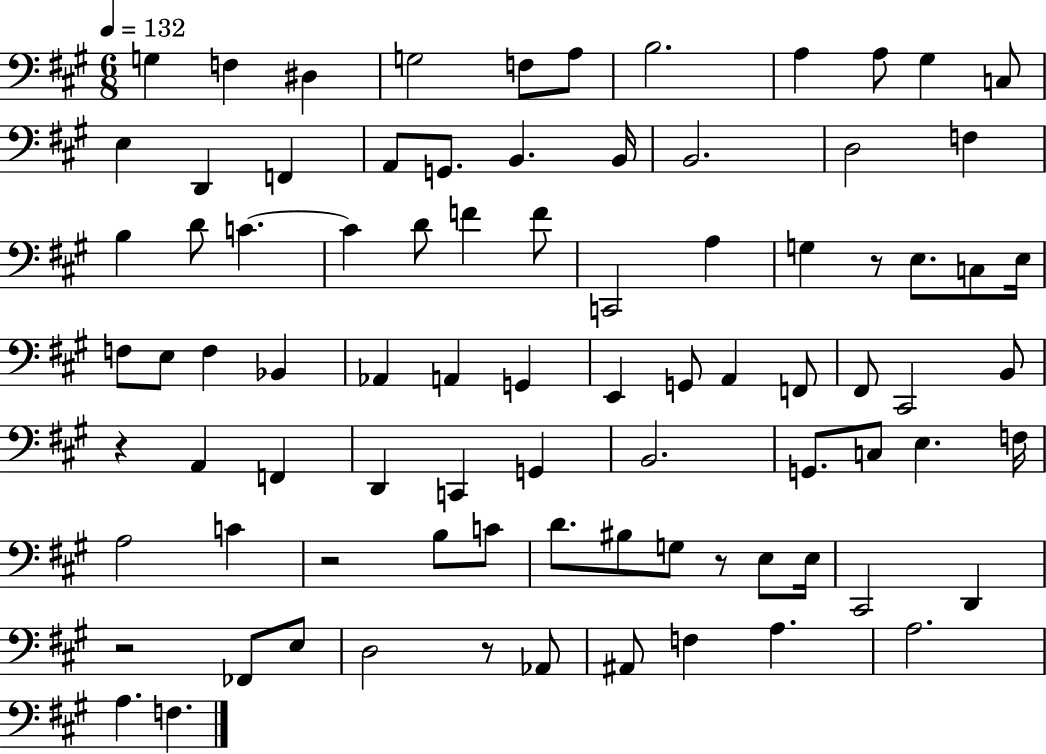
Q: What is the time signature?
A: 6/8